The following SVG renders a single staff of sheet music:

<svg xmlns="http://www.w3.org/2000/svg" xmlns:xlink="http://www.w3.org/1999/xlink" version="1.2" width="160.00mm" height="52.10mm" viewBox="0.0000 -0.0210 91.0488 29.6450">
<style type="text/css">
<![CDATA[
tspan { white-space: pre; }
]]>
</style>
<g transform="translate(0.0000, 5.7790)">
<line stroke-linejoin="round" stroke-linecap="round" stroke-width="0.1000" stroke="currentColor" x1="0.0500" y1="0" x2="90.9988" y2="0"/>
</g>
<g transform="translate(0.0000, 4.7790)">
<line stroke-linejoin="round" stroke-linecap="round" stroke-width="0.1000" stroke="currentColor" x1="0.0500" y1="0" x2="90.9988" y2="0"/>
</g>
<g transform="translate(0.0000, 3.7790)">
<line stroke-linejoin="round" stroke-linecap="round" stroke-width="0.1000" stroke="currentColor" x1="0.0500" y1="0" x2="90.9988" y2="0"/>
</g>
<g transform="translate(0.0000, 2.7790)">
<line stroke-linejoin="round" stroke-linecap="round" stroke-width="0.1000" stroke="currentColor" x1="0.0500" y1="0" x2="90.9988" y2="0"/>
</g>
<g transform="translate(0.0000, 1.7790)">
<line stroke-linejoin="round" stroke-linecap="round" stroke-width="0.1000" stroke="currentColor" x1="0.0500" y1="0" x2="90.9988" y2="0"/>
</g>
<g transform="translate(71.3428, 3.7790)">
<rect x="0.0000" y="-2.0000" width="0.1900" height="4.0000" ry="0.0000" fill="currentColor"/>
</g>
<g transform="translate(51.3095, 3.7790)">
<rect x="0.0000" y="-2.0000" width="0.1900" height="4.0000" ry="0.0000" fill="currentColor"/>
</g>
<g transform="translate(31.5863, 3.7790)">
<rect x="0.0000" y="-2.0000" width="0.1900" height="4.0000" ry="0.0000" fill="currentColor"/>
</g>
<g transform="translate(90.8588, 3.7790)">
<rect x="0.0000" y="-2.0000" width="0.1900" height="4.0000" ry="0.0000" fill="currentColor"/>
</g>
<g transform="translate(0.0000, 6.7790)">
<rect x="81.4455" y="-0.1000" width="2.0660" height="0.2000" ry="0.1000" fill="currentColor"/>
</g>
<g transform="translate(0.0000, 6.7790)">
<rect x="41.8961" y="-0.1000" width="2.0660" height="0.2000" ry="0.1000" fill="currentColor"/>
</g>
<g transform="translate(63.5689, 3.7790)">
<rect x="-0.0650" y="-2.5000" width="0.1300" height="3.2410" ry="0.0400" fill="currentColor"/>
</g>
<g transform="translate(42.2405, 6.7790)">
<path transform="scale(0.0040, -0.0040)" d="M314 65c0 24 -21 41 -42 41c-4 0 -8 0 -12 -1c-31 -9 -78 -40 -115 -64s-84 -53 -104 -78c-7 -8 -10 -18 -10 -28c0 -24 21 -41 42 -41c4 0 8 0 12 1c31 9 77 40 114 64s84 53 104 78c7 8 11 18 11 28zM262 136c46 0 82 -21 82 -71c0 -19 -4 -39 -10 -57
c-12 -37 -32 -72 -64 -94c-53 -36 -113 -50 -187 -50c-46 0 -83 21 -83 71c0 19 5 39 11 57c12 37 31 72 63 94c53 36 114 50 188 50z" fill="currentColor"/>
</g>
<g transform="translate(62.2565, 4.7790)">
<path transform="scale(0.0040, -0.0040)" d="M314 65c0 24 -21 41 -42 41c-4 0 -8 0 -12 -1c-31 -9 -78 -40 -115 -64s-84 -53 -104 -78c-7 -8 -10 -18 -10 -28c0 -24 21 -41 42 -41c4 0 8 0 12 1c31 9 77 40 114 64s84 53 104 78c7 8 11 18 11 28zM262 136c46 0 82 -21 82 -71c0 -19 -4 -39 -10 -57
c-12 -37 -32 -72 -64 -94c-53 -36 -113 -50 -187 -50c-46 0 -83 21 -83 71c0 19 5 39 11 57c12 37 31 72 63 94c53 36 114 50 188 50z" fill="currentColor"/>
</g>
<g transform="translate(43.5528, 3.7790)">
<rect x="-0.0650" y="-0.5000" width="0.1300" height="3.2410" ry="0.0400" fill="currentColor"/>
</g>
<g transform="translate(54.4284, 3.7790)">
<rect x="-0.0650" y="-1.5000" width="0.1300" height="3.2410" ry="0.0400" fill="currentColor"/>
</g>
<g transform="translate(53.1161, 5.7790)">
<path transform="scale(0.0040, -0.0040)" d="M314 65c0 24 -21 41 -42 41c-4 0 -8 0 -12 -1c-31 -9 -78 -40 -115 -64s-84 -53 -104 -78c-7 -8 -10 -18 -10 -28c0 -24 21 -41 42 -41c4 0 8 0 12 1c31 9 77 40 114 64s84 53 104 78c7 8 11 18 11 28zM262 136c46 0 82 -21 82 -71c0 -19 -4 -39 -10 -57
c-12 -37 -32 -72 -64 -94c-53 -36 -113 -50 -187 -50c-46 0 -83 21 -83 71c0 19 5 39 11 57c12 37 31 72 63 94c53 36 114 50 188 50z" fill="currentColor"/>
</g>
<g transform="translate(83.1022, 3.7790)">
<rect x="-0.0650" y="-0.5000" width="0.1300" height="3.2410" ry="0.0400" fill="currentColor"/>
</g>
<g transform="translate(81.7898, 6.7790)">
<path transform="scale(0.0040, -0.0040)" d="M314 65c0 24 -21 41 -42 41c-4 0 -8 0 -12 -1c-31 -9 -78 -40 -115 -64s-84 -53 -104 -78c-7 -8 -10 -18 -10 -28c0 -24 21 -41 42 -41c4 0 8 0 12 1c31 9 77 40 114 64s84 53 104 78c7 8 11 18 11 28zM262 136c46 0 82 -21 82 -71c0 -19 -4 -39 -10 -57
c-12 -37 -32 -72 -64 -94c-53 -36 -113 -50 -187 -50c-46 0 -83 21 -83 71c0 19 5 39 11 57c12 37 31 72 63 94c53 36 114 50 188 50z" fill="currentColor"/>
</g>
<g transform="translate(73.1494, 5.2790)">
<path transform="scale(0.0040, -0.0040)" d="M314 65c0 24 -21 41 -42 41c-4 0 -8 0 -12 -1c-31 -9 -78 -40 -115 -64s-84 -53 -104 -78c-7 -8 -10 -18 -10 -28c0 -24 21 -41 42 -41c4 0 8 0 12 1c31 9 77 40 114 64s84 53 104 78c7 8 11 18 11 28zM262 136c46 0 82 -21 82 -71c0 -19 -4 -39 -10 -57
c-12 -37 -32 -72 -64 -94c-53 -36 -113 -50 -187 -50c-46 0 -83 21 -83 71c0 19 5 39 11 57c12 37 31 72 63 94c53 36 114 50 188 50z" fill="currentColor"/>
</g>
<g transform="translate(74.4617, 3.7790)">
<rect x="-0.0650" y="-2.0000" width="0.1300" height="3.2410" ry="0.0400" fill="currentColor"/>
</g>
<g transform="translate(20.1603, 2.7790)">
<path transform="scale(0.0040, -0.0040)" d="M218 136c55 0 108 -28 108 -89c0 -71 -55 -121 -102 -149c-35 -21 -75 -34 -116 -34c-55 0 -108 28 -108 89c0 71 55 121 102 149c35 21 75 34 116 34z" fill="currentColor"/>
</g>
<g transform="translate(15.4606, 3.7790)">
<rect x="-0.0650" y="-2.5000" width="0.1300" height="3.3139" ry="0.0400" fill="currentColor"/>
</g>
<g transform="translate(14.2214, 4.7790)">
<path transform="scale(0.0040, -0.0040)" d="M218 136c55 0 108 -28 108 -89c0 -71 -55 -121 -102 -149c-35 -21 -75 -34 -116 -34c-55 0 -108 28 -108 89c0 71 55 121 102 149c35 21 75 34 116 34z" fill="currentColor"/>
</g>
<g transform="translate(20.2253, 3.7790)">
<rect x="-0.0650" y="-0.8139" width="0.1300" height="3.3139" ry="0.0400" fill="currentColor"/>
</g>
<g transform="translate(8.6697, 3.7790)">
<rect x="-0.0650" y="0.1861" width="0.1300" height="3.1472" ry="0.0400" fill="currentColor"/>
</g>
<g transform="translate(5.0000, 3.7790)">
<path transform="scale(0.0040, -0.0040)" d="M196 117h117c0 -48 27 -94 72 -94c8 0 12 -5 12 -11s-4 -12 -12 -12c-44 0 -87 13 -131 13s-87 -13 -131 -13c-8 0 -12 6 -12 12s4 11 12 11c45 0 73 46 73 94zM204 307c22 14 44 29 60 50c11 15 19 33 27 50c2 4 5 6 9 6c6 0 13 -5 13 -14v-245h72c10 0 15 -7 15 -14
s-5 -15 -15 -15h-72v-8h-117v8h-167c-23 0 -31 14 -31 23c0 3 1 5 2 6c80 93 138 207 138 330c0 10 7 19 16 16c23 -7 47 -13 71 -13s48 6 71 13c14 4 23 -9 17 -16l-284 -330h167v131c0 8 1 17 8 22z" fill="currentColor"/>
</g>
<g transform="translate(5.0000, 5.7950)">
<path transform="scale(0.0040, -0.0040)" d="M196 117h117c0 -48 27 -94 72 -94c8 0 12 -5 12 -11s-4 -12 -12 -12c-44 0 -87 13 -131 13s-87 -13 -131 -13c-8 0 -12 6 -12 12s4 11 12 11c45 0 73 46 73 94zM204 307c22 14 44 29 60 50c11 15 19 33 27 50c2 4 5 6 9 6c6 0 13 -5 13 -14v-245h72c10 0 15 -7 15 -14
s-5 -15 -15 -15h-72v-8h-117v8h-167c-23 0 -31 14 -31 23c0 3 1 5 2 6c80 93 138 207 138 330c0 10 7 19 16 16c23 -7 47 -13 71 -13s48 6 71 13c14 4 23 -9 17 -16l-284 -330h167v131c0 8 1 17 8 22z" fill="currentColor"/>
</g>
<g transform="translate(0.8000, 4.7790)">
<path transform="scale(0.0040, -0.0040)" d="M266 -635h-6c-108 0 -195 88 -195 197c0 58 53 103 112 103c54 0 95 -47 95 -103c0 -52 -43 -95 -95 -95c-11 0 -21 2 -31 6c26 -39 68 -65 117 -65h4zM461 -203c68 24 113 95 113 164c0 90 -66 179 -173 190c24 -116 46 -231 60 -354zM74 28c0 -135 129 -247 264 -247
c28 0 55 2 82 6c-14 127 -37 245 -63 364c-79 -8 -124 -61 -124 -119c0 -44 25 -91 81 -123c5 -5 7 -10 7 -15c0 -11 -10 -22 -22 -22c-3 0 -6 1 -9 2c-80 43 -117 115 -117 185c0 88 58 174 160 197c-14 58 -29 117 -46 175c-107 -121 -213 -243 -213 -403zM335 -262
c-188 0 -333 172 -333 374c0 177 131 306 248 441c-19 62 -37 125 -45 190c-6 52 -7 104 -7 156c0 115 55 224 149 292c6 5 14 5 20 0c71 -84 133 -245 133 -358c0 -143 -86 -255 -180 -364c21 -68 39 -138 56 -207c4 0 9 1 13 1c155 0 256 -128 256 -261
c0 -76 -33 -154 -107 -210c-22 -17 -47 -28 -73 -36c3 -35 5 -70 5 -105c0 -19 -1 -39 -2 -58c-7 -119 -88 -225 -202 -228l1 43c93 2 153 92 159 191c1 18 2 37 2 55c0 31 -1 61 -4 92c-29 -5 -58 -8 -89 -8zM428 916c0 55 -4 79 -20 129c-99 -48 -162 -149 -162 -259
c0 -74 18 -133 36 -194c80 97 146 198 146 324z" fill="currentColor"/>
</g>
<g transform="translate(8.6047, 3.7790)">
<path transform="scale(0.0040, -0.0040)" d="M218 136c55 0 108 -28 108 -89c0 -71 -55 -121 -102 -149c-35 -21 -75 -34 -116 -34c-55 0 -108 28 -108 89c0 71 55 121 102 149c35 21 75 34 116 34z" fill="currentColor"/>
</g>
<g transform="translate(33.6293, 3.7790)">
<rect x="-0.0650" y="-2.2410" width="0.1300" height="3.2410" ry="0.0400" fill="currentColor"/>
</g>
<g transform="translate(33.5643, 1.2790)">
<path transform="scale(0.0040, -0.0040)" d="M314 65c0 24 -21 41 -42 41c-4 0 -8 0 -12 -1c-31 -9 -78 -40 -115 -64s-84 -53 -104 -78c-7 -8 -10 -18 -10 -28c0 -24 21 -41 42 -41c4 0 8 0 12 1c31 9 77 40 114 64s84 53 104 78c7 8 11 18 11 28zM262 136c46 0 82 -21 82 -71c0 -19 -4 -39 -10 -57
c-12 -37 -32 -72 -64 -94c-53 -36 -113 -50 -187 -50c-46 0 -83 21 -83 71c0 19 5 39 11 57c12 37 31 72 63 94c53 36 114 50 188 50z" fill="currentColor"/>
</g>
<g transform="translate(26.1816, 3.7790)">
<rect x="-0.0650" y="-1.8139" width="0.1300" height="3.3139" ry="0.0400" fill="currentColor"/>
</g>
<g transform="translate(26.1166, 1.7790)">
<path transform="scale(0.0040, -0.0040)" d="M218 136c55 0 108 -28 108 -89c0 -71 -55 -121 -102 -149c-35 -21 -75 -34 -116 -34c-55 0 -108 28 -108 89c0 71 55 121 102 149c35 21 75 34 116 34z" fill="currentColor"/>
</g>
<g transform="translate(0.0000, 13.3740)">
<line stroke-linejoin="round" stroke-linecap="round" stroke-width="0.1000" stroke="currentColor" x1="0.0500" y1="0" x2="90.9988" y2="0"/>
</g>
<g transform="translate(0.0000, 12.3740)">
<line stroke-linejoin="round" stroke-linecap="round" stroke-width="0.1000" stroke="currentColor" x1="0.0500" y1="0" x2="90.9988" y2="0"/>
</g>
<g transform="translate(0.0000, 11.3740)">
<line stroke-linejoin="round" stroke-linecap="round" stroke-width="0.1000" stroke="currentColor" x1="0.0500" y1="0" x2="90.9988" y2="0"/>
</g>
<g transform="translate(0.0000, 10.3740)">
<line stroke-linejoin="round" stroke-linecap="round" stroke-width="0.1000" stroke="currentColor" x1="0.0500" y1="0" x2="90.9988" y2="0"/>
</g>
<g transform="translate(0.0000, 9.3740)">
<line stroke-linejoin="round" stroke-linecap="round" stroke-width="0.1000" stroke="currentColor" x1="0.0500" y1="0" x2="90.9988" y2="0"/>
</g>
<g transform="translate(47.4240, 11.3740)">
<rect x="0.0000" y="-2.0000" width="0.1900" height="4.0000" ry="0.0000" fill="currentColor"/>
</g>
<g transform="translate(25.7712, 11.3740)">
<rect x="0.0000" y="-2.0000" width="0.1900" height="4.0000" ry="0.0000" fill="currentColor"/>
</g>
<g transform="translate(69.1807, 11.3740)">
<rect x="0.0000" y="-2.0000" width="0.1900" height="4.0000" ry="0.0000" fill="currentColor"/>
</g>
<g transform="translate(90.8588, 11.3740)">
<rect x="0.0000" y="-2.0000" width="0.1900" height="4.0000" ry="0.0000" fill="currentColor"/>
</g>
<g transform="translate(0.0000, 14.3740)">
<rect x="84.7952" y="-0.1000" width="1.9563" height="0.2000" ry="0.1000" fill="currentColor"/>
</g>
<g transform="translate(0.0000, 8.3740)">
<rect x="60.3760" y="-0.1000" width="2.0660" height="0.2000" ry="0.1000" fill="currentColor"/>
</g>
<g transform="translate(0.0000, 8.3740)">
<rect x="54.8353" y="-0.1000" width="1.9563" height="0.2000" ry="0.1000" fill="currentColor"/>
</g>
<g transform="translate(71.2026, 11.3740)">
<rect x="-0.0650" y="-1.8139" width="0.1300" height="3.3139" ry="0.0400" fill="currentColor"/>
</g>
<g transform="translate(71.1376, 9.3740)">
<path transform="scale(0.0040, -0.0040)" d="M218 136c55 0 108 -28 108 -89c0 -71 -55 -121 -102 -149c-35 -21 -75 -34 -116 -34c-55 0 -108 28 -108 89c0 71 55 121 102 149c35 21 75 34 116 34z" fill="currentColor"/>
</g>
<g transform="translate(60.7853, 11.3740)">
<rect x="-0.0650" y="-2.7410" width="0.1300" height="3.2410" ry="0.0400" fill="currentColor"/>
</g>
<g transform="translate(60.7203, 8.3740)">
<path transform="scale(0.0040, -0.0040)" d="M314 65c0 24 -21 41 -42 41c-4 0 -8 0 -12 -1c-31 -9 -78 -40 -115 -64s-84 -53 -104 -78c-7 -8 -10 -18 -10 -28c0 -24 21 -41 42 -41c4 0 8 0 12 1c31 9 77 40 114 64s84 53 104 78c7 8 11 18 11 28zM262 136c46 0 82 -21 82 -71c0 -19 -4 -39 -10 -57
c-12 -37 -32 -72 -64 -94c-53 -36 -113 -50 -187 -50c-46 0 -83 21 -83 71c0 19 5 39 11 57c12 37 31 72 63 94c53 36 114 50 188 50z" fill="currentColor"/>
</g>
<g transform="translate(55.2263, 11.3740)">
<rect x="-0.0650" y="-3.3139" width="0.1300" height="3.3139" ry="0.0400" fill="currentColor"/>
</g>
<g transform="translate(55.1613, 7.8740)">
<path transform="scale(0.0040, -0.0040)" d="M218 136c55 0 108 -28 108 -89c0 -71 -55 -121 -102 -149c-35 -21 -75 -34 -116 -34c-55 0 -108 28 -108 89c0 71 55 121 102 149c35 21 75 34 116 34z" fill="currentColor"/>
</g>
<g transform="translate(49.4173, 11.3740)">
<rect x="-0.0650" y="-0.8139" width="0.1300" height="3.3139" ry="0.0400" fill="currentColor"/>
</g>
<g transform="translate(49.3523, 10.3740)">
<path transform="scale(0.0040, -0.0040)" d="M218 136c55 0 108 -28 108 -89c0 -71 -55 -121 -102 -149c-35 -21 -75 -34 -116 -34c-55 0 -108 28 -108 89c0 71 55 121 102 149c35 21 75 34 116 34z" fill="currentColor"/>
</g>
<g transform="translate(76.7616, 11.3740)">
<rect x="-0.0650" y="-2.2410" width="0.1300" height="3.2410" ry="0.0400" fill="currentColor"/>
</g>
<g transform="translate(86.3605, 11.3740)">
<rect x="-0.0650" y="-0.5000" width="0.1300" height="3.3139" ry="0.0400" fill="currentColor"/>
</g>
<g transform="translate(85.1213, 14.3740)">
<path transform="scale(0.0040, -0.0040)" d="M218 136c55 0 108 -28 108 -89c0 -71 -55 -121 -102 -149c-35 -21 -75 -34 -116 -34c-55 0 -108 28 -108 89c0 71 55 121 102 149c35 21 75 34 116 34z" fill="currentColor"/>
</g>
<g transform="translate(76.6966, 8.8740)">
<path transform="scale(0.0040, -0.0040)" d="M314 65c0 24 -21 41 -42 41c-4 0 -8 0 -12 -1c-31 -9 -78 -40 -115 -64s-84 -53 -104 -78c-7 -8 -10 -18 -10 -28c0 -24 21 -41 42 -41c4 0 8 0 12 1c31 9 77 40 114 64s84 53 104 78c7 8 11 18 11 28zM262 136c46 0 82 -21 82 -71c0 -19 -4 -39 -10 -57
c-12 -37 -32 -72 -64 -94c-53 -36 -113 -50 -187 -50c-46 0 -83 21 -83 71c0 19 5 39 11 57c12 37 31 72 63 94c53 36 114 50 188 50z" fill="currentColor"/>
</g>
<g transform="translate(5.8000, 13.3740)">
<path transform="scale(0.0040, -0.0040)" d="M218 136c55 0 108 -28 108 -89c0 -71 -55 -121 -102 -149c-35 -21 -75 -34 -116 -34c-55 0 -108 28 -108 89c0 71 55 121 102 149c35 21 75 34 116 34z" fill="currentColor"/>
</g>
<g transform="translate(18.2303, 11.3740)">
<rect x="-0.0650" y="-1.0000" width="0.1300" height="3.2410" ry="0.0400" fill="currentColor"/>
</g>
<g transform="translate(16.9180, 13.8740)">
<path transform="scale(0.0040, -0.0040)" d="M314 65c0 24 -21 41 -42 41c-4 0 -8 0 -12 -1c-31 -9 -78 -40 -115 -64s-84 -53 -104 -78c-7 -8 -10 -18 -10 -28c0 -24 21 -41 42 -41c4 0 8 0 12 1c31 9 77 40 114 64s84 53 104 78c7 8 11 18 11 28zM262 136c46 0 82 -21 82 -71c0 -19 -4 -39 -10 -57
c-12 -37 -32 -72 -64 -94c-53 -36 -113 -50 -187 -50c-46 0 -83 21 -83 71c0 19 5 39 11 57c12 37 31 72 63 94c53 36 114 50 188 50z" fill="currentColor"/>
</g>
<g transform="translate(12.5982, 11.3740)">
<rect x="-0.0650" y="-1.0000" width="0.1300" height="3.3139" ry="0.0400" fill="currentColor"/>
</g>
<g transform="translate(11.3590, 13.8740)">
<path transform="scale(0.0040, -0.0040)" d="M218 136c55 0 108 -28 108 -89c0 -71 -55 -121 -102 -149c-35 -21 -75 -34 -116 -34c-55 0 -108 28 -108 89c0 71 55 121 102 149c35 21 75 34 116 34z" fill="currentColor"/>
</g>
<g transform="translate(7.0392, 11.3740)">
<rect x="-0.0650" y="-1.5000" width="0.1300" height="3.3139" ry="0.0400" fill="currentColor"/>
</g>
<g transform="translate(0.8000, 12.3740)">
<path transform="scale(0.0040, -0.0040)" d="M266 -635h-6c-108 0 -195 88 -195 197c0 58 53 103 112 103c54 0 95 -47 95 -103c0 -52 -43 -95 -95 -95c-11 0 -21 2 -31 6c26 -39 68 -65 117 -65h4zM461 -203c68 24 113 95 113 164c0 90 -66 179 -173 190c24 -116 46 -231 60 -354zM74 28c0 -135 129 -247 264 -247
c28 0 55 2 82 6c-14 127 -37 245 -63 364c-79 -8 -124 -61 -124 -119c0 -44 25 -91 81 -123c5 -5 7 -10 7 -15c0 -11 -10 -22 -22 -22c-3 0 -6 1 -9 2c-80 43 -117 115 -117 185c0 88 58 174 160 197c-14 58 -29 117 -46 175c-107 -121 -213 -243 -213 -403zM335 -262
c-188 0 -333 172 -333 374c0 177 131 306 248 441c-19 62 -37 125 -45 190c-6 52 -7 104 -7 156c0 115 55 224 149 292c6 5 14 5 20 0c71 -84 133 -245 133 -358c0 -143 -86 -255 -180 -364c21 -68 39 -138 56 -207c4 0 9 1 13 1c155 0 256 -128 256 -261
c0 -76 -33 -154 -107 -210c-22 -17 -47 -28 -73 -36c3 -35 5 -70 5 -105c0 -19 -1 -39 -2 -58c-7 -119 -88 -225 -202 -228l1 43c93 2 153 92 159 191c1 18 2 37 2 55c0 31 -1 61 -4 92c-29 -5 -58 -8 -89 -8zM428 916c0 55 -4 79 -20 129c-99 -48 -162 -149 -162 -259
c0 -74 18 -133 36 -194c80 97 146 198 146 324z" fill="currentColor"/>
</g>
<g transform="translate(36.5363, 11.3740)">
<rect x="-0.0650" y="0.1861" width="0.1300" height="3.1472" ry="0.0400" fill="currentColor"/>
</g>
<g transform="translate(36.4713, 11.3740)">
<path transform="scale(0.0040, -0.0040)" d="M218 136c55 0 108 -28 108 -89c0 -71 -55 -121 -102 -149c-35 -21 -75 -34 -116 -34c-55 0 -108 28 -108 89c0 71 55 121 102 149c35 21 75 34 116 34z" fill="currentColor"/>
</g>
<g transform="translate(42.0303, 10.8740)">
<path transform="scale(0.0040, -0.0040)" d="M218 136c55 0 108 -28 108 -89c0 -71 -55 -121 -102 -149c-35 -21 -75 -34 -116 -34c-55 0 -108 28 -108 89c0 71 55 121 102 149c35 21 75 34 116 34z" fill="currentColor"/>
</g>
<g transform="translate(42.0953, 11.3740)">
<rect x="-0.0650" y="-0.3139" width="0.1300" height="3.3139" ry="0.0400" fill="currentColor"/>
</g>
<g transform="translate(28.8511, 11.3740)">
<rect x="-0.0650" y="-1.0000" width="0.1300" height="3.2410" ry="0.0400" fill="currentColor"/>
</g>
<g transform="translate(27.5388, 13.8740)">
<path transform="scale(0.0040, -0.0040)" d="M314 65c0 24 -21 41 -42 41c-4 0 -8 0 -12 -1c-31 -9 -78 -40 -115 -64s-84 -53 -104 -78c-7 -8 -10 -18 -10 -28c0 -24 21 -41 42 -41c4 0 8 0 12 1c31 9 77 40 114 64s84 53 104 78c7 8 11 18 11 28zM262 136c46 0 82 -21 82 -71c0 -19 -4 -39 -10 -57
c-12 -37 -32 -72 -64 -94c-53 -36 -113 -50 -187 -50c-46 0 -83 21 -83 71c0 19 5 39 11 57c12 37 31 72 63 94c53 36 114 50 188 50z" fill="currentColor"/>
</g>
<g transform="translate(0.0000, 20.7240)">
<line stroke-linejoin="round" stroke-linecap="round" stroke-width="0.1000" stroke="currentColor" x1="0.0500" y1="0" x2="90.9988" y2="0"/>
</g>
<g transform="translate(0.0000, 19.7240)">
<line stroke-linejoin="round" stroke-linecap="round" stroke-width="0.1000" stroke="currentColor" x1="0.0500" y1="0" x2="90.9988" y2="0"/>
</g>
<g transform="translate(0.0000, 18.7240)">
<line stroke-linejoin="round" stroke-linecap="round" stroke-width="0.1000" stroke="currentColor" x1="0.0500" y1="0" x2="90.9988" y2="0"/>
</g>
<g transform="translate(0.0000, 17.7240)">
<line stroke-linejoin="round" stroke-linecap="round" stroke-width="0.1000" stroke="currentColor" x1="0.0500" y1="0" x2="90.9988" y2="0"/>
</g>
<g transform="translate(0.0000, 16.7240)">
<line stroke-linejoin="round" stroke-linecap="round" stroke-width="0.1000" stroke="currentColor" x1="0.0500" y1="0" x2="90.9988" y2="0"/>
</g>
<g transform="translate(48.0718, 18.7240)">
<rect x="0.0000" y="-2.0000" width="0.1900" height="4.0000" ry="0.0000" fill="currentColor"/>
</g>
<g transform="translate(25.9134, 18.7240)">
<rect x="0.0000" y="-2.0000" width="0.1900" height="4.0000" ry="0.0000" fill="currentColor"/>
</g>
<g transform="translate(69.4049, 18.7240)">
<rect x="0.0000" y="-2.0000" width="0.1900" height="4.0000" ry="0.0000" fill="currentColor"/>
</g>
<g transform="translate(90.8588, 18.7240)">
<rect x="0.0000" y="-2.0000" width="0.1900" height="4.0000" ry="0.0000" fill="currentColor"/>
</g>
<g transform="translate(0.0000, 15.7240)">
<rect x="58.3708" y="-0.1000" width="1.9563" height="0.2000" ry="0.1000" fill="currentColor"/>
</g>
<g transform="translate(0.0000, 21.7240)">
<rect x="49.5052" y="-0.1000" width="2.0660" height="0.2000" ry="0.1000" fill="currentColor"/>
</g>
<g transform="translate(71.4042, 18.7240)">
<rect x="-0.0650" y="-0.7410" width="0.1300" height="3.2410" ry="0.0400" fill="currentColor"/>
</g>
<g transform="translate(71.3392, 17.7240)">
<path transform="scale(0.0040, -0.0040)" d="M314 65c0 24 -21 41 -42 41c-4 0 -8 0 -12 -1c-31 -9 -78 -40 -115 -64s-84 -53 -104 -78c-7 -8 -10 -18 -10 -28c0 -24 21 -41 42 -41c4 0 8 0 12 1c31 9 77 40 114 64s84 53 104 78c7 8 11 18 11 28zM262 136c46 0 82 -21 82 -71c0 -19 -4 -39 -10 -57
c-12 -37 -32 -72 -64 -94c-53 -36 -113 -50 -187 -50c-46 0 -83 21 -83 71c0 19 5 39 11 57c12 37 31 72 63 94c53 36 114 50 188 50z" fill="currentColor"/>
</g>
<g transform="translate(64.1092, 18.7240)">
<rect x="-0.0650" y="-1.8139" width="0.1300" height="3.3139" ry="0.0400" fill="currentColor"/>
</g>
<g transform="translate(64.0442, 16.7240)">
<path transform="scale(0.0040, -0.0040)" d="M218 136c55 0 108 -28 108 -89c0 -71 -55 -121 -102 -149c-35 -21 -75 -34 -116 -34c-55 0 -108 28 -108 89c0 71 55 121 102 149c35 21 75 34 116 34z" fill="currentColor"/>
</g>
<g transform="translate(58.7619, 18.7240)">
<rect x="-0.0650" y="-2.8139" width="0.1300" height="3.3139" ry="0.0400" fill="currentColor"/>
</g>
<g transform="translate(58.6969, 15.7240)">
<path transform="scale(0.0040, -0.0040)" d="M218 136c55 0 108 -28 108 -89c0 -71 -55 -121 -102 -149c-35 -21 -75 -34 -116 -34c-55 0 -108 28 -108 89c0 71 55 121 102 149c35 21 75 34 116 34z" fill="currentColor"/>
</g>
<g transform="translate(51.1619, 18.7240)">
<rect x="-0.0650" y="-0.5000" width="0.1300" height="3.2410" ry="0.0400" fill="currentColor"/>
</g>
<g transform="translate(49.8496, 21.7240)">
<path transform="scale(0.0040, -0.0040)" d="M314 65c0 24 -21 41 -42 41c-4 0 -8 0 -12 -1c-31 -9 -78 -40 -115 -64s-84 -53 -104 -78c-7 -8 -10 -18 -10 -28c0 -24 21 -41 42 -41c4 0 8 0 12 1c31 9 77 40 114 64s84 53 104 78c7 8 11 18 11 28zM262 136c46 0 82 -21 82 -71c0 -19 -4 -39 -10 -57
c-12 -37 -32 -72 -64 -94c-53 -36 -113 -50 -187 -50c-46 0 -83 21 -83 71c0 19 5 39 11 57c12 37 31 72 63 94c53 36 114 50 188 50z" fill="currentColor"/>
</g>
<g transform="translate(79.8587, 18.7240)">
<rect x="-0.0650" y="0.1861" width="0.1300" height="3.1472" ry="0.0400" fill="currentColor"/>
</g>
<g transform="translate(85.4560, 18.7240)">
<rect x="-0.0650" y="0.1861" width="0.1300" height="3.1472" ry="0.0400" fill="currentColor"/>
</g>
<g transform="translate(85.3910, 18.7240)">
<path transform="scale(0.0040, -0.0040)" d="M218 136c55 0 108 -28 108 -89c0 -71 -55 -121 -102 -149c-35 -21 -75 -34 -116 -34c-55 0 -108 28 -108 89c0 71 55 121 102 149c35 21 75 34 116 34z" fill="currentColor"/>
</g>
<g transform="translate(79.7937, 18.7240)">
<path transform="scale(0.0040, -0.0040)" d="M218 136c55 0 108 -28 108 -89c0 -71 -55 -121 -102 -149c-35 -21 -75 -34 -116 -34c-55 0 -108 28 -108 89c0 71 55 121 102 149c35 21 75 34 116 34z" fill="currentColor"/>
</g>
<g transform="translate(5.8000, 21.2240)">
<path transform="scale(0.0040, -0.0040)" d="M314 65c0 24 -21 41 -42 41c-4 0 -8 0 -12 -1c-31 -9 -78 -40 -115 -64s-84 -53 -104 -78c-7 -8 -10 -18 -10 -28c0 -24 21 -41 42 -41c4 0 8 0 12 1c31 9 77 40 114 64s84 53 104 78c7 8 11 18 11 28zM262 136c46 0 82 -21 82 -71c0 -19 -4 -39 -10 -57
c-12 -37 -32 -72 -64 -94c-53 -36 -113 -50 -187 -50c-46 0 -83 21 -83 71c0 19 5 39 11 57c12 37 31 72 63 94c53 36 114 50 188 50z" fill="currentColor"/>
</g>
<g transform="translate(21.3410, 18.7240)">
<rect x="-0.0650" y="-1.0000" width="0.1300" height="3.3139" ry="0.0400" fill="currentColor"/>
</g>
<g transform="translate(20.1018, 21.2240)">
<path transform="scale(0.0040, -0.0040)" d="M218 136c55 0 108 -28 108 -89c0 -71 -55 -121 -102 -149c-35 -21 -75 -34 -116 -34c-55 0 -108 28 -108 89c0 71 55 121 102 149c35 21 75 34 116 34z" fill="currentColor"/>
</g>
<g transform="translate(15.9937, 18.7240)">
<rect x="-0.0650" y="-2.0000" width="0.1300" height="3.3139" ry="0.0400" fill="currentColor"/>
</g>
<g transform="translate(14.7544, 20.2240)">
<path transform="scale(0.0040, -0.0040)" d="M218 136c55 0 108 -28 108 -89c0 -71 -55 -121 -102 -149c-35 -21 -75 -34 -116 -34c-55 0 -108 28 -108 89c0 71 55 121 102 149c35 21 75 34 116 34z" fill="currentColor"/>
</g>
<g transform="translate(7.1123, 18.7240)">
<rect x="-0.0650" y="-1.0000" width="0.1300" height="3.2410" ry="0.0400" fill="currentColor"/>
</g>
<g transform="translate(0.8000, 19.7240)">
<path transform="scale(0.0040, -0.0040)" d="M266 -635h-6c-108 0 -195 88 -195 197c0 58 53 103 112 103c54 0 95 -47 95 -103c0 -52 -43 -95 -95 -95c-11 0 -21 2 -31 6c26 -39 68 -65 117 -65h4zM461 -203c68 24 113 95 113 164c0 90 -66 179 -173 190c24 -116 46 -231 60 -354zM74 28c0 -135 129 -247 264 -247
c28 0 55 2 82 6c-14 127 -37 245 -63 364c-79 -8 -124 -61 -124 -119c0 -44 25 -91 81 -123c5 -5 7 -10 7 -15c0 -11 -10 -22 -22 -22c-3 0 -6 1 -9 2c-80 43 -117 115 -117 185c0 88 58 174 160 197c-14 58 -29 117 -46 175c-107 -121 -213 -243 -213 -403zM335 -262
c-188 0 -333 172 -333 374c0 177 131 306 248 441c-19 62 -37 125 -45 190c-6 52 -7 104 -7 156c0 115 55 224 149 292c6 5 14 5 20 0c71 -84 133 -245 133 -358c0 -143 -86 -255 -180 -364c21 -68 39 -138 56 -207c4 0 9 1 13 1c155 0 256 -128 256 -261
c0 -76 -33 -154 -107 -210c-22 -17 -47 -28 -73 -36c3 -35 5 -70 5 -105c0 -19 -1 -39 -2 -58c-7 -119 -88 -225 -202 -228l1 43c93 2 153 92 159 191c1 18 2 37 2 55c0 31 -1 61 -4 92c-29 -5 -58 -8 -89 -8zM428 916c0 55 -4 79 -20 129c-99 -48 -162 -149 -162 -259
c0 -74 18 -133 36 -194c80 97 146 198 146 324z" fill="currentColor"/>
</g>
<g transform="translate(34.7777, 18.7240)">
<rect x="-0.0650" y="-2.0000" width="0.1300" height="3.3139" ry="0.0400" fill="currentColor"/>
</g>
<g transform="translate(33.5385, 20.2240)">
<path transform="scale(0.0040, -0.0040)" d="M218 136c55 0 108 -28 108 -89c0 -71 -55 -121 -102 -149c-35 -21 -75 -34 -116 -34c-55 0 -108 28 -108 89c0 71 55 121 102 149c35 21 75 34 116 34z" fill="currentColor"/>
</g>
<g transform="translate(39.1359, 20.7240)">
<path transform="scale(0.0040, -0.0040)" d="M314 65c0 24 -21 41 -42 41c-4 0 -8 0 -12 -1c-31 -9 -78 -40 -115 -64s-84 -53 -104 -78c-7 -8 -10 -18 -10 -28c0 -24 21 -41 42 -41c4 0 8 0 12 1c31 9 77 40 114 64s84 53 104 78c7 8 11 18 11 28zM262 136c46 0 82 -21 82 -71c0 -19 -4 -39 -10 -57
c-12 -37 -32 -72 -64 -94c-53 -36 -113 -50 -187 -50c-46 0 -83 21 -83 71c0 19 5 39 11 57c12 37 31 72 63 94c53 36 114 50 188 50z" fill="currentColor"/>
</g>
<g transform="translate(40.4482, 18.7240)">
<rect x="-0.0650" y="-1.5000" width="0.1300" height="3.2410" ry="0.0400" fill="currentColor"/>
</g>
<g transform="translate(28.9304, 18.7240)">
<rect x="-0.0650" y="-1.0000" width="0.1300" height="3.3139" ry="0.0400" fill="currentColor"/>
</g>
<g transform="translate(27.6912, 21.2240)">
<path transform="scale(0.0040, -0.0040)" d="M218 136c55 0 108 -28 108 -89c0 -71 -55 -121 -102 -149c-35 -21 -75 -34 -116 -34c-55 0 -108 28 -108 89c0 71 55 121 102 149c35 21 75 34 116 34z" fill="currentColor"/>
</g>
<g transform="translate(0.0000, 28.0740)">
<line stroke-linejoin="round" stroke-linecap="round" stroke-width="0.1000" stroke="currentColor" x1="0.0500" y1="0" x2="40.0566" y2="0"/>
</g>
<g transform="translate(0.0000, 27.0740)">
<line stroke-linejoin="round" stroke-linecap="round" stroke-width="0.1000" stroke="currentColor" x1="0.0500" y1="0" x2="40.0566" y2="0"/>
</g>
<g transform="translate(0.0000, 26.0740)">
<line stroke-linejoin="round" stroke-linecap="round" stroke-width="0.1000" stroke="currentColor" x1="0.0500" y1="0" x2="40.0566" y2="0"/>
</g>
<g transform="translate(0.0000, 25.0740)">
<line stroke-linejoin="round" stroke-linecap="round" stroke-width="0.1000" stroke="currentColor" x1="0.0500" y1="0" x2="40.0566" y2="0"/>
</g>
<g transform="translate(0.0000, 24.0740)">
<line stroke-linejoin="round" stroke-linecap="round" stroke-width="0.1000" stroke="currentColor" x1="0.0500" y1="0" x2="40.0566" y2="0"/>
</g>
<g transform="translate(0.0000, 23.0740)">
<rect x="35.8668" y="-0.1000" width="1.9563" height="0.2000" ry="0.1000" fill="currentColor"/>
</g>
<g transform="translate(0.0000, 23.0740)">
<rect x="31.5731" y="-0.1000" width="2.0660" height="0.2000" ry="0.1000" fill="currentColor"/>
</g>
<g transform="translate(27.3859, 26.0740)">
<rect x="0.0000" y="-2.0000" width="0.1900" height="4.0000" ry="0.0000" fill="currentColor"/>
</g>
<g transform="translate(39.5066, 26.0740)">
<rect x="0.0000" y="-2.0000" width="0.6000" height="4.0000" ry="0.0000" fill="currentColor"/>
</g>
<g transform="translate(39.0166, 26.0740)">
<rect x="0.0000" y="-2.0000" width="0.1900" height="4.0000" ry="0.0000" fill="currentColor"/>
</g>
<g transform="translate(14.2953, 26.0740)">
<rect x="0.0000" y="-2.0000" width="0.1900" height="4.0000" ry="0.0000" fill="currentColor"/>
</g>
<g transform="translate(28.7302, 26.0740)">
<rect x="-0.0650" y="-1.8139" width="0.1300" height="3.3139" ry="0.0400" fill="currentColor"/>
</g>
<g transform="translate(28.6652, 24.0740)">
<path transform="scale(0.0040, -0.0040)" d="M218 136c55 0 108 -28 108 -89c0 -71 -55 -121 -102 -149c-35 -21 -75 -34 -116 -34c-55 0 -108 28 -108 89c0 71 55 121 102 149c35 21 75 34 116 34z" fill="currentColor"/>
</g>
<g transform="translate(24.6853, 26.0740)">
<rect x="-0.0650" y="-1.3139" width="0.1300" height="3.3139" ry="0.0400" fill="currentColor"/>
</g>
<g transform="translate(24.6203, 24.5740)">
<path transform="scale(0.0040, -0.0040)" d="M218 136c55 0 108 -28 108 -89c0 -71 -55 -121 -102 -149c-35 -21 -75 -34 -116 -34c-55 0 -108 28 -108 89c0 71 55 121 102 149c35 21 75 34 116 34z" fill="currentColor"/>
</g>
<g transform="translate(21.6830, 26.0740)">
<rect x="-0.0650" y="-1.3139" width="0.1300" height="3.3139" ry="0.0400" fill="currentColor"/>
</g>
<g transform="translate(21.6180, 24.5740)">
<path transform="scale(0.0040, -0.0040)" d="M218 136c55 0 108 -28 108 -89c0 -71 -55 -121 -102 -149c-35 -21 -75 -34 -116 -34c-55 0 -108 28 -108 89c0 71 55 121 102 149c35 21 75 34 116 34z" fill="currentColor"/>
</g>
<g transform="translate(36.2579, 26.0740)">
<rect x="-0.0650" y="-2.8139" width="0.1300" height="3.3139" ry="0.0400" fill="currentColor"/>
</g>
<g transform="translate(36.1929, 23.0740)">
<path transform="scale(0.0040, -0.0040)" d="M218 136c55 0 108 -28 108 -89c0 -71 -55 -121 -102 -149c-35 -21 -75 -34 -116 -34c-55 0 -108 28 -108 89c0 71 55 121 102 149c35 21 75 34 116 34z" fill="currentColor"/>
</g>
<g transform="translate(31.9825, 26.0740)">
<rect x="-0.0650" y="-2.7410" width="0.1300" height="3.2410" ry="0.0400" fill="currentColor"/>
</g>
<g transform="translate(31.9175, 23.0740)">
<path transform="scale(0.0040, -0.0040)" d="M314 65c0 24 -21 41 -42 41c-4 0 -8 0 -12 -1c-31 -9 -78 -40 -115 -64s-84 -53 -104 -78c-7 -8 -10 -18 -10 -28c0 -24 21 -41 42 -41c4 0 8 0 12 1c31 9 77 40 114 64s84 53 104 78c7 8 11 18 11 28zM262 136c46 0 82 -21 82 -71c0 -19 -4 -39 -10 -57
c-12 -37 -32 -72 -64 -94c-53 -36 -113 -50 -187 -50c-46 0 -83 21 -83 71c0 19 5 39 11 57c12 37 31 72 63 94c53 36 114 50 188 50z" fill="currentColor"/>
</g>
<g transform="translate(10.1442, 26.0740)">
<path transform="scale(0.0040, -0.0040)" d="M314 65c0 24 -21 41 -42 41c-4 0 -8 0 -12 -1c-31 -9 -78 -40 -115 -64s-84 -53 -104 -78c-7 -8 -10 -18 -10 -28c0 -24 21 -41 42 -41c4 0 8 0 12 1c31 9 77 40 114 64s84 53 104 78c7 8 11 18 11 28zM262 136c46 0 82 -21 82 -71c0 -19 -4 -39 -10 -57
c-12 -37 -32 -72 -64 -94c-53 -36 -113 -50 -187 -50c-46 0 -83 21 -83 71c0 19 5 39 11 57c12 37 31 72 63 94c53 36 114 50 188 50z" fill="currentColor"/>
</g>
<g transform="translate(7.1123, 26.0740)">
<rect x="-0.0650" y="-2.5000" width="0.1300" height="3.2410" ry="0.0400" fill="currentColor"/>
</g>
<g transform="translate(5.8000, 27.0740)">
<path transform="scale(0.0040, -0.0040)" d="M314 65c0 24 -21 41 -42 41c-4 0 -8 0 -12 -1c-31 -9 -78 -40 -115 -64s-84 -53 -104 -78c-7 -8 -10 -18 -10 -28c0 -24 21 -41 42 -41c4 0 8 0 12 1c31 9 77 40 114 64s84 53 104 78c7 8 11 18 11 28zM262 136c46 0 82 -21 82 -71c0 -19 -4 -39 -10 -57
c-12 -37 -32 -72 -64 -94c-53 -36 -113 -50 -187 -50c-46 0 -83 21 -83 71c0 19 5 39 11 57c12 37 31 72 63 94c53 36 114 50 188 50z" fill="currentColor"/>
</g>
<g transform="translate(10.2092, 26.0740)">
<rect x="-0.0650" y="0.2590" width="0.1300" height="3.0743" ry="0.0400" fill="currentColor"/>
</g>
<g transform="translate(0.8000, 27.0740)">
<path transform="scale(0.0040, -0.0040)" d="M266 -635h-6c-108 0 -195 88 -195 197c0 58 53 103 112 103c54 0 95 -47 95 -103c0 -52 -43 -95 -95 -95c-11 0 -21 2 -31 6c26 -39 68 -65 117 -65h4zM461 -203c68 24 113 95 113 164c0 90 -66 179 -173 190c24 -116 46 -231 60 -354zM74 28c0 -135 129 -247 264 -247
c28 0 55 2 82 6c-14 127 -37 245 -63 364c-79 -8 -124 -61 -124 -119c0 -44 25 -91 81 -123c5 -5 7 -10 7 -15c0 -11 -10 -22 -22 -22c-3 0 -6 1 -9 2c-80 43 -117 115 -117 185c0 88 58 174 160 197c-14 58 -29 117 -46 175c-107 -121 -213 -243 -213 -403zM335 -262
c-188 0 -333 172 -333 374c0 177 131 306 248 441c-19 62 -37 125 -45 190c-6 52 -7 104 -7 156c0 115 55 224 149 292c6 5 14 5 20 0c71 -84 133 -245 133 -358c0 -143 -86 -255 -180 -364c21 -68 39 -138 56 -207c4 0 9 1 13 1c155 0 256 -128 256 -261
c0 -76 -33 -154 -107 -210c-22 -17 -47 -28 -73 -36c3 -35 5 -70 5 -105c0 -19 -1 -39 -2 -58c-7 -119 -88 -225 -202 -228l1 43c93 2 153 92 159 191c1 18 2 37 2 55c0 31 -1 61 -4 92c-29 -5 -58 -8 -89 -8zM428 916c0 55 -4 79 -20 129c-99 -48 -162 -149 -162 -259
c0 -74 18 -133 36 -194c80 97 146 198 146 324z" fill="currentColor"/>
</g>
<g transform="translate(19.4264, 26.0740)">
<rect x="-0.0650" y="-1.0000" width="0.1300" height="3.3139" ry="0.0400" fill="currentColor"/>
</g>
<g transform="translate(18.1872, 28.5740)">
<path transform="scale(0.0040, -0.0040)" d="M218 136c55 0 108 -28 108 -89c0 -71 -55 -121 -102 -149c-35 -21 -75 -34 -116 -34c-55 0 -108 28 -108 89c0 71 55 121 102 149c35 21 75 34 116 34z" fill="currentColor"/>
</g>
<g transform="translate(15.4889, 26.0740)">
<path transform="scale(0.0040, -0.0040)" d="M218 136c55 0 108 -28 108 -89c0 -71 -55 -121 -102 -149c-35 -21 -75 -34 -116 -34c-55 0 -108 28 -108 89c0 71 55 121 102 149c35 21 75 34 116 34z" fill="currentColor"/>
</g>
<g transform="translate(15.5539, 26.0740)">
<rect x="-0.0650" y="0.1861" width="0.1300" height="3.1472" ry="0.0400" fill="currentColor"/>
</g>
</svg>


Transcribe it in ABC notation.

X:1
T:
M:4/4
L:1/8
K:C
B2 G2 d2 f2 | g4 C4 | E4 G4 | F4 C4 |
E2 D2 D4 | D4 B2 c2 | d2 b2 a4 | f2 g4 C2 |
D4 F2 D2 | D2 F2 E4 | C4 a2 f2 | d4 B2 B2 |
G4 B4 | B2 D2 e2 e2 | f2 a4 a2 |]